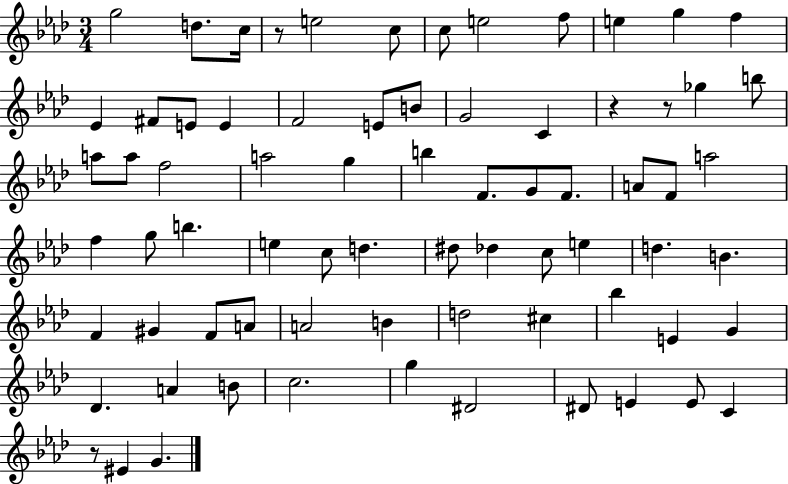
{
  \clef treble
  \numericTimeSignature
  \time 3/4
  \key aes \major
  g''2 d''8. c''16 | r8 e''2 c''8 | c''8 e''2 f''8 | e''4 g''4 f''4 | \break ees'4 fis'8 e'8 e'4 | f'2 e'8 b'8 | g'2 c'4 | r4 r8 ges''4 b''8 | \break a''8 a''8 f''2 | a''2 g''4 | b''4 f'8. g'8 f'8. | a'8 f'8 a''2 | \break f''4 g''8 b''4. | e''4 c''8 d''4. | dis''8 des''4 c''8 e''4 | d''4. b'4. | \break f'4 gis'4 f'8 a'8 | a'2 b'4 | d''2 cis''4 | bes''4 e'4 g'4 | \break des'4. a'4 b'8 | c''2. | g''4 dis'2 | dis'8 e'4 e'8 c'4 | \break r8 eis'4 g'4. | \bar "|."
}